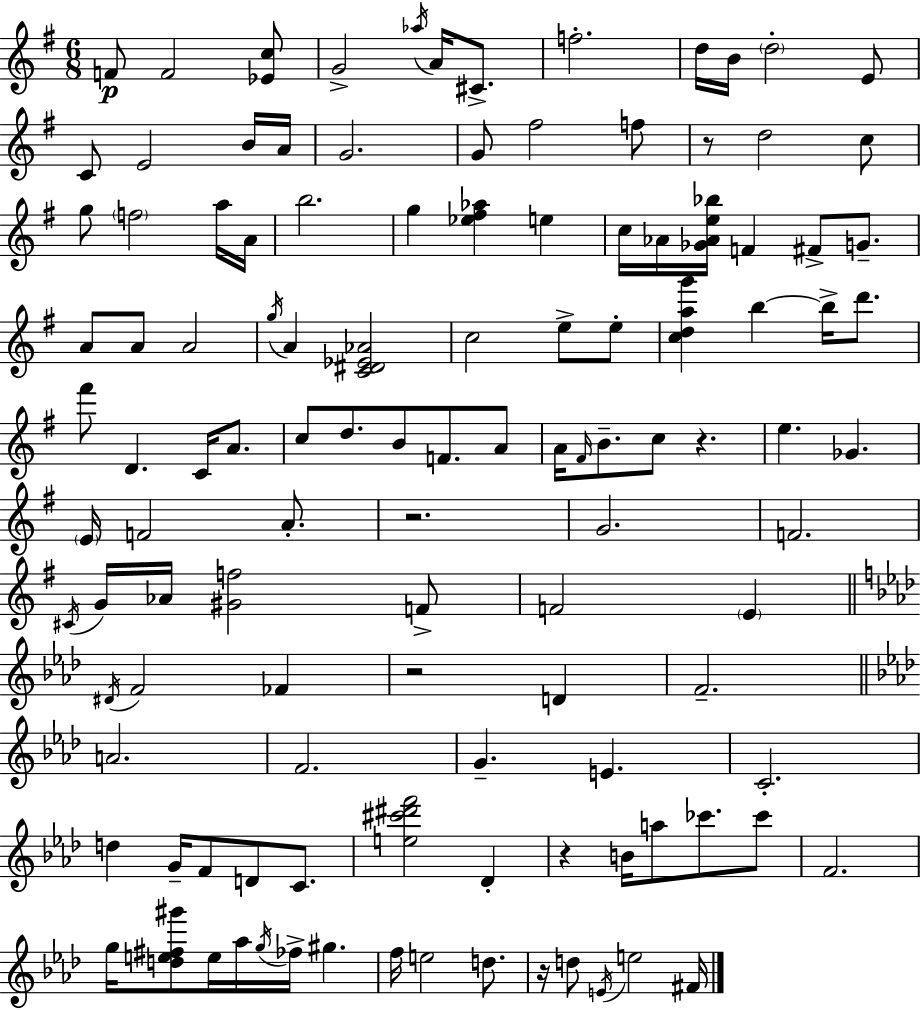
F4/e F4/h [Eb4,C5]/e G4/h {Ab5/s} A4/s C#4/e. F5/h. D5/s B4/s D5/h E4/e C4/e E4/h B4/s A4/s G4/h. G4/e F#5/h F5/e R/e D5/h C5/e G5/e F5/h A5/s A4/s B5/h. G5/q [Eb5,F#5,Ab5]/q E5/q C5/s Ab4/s [Gb4,Ab4,E5,Bb5]/s F4/q F#4/e G4/e. A4/e A4/e A4/h {G5/s} A4/q [C4,D#4,Eb4,Ab4]/h C5/h E5/e E5/e [C5,D5,A5,G6]/q B5/q B5/s D6/e. F#6/e D4/q. C4/s A4/e. C5/e D5/e. B4/e F4/e. A4/e A4/s {F#4/s} B4/e. C5/e R/q. E5/q. Gb4/q. E4/s F4/h A4/e. R/h. G4/h. F4/h. {C#4/s} G4/s Ab4/s [G#4,F5]/h F4/e F4/h E4/q {D#4/s} F4/h Fb4/q R/h D4/q F4/h. A4/h. F4/h. G4/q. E4/q. C4/h. D5/q G4/s F4/e D4/e C4/e. [E5,C#6,D#6,F6]/h Db4/q R/q B4/s A5/e Cb6/e. Cb6/e F4/h. G5/s [D5,E5,F#5,G#6]/e E5/s Ab5/s {G5/s} Fb5/s G#5/q. F5/s E5/h D5/e. R/s D5/e {E4/s} E5/h F#4/s